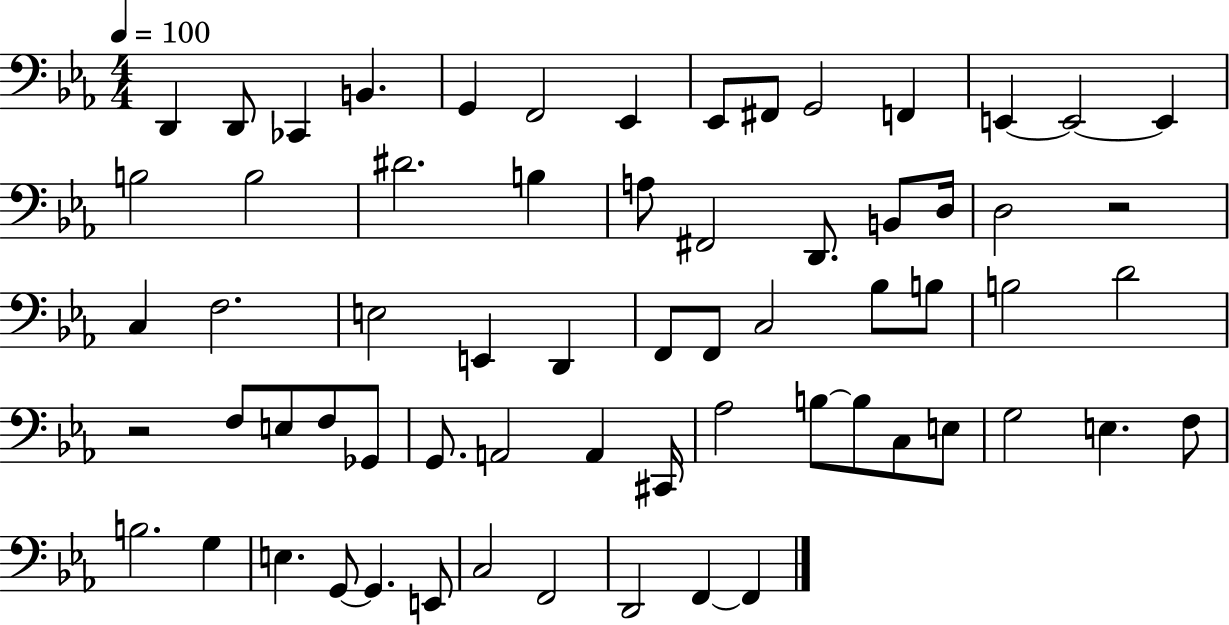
X:1
T:
M:4/4
L:1/8
Q:1/4=100
K:Eb clef=bass
D,,2 D,, _C,,2 =B,,3 | G,,2 F,,4 E,,2 | E,, ^F,, G,,4 =F,,2 | =E,,2- =E,,4- =E,,2 |
=B,4 =B,4 | ^D6 =B,2 | =A, ^F,,4 D,,3/2 =B,, D,/2 | D,4 z4 |
C,2 F,6 | =E,4 =E,,2 D,,2 | F,, F,, C,4 B, =B, | =B,4 D4 |
z4 F, =E, F, _G,, | G,,3/2 =A,,4 =A,,2 ^C,,/2 | A,4 =B,- =B, C, =E, | G,4 =E,3 F, |
=B,6 G,2 | =E,3 G,,- G,,3 =E,, | C,4 F,,4 | D,,4 F,,2- F,,2 |]